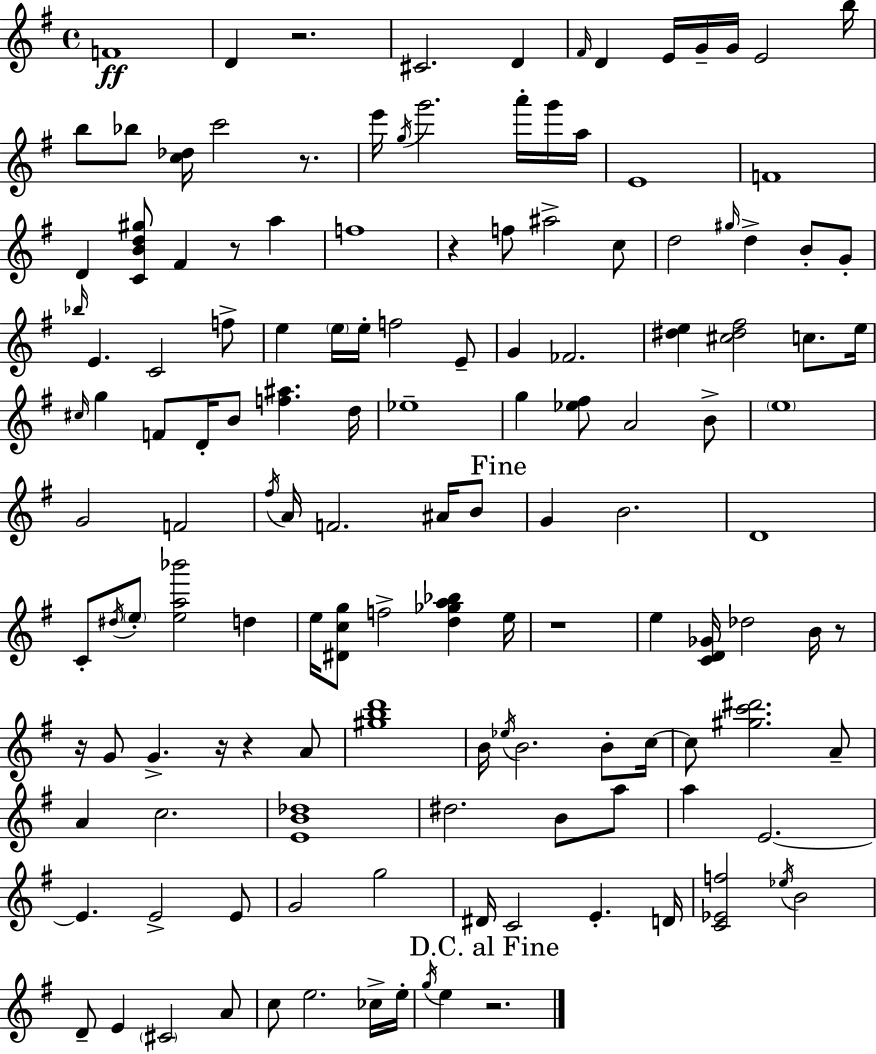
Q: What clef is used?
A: treble